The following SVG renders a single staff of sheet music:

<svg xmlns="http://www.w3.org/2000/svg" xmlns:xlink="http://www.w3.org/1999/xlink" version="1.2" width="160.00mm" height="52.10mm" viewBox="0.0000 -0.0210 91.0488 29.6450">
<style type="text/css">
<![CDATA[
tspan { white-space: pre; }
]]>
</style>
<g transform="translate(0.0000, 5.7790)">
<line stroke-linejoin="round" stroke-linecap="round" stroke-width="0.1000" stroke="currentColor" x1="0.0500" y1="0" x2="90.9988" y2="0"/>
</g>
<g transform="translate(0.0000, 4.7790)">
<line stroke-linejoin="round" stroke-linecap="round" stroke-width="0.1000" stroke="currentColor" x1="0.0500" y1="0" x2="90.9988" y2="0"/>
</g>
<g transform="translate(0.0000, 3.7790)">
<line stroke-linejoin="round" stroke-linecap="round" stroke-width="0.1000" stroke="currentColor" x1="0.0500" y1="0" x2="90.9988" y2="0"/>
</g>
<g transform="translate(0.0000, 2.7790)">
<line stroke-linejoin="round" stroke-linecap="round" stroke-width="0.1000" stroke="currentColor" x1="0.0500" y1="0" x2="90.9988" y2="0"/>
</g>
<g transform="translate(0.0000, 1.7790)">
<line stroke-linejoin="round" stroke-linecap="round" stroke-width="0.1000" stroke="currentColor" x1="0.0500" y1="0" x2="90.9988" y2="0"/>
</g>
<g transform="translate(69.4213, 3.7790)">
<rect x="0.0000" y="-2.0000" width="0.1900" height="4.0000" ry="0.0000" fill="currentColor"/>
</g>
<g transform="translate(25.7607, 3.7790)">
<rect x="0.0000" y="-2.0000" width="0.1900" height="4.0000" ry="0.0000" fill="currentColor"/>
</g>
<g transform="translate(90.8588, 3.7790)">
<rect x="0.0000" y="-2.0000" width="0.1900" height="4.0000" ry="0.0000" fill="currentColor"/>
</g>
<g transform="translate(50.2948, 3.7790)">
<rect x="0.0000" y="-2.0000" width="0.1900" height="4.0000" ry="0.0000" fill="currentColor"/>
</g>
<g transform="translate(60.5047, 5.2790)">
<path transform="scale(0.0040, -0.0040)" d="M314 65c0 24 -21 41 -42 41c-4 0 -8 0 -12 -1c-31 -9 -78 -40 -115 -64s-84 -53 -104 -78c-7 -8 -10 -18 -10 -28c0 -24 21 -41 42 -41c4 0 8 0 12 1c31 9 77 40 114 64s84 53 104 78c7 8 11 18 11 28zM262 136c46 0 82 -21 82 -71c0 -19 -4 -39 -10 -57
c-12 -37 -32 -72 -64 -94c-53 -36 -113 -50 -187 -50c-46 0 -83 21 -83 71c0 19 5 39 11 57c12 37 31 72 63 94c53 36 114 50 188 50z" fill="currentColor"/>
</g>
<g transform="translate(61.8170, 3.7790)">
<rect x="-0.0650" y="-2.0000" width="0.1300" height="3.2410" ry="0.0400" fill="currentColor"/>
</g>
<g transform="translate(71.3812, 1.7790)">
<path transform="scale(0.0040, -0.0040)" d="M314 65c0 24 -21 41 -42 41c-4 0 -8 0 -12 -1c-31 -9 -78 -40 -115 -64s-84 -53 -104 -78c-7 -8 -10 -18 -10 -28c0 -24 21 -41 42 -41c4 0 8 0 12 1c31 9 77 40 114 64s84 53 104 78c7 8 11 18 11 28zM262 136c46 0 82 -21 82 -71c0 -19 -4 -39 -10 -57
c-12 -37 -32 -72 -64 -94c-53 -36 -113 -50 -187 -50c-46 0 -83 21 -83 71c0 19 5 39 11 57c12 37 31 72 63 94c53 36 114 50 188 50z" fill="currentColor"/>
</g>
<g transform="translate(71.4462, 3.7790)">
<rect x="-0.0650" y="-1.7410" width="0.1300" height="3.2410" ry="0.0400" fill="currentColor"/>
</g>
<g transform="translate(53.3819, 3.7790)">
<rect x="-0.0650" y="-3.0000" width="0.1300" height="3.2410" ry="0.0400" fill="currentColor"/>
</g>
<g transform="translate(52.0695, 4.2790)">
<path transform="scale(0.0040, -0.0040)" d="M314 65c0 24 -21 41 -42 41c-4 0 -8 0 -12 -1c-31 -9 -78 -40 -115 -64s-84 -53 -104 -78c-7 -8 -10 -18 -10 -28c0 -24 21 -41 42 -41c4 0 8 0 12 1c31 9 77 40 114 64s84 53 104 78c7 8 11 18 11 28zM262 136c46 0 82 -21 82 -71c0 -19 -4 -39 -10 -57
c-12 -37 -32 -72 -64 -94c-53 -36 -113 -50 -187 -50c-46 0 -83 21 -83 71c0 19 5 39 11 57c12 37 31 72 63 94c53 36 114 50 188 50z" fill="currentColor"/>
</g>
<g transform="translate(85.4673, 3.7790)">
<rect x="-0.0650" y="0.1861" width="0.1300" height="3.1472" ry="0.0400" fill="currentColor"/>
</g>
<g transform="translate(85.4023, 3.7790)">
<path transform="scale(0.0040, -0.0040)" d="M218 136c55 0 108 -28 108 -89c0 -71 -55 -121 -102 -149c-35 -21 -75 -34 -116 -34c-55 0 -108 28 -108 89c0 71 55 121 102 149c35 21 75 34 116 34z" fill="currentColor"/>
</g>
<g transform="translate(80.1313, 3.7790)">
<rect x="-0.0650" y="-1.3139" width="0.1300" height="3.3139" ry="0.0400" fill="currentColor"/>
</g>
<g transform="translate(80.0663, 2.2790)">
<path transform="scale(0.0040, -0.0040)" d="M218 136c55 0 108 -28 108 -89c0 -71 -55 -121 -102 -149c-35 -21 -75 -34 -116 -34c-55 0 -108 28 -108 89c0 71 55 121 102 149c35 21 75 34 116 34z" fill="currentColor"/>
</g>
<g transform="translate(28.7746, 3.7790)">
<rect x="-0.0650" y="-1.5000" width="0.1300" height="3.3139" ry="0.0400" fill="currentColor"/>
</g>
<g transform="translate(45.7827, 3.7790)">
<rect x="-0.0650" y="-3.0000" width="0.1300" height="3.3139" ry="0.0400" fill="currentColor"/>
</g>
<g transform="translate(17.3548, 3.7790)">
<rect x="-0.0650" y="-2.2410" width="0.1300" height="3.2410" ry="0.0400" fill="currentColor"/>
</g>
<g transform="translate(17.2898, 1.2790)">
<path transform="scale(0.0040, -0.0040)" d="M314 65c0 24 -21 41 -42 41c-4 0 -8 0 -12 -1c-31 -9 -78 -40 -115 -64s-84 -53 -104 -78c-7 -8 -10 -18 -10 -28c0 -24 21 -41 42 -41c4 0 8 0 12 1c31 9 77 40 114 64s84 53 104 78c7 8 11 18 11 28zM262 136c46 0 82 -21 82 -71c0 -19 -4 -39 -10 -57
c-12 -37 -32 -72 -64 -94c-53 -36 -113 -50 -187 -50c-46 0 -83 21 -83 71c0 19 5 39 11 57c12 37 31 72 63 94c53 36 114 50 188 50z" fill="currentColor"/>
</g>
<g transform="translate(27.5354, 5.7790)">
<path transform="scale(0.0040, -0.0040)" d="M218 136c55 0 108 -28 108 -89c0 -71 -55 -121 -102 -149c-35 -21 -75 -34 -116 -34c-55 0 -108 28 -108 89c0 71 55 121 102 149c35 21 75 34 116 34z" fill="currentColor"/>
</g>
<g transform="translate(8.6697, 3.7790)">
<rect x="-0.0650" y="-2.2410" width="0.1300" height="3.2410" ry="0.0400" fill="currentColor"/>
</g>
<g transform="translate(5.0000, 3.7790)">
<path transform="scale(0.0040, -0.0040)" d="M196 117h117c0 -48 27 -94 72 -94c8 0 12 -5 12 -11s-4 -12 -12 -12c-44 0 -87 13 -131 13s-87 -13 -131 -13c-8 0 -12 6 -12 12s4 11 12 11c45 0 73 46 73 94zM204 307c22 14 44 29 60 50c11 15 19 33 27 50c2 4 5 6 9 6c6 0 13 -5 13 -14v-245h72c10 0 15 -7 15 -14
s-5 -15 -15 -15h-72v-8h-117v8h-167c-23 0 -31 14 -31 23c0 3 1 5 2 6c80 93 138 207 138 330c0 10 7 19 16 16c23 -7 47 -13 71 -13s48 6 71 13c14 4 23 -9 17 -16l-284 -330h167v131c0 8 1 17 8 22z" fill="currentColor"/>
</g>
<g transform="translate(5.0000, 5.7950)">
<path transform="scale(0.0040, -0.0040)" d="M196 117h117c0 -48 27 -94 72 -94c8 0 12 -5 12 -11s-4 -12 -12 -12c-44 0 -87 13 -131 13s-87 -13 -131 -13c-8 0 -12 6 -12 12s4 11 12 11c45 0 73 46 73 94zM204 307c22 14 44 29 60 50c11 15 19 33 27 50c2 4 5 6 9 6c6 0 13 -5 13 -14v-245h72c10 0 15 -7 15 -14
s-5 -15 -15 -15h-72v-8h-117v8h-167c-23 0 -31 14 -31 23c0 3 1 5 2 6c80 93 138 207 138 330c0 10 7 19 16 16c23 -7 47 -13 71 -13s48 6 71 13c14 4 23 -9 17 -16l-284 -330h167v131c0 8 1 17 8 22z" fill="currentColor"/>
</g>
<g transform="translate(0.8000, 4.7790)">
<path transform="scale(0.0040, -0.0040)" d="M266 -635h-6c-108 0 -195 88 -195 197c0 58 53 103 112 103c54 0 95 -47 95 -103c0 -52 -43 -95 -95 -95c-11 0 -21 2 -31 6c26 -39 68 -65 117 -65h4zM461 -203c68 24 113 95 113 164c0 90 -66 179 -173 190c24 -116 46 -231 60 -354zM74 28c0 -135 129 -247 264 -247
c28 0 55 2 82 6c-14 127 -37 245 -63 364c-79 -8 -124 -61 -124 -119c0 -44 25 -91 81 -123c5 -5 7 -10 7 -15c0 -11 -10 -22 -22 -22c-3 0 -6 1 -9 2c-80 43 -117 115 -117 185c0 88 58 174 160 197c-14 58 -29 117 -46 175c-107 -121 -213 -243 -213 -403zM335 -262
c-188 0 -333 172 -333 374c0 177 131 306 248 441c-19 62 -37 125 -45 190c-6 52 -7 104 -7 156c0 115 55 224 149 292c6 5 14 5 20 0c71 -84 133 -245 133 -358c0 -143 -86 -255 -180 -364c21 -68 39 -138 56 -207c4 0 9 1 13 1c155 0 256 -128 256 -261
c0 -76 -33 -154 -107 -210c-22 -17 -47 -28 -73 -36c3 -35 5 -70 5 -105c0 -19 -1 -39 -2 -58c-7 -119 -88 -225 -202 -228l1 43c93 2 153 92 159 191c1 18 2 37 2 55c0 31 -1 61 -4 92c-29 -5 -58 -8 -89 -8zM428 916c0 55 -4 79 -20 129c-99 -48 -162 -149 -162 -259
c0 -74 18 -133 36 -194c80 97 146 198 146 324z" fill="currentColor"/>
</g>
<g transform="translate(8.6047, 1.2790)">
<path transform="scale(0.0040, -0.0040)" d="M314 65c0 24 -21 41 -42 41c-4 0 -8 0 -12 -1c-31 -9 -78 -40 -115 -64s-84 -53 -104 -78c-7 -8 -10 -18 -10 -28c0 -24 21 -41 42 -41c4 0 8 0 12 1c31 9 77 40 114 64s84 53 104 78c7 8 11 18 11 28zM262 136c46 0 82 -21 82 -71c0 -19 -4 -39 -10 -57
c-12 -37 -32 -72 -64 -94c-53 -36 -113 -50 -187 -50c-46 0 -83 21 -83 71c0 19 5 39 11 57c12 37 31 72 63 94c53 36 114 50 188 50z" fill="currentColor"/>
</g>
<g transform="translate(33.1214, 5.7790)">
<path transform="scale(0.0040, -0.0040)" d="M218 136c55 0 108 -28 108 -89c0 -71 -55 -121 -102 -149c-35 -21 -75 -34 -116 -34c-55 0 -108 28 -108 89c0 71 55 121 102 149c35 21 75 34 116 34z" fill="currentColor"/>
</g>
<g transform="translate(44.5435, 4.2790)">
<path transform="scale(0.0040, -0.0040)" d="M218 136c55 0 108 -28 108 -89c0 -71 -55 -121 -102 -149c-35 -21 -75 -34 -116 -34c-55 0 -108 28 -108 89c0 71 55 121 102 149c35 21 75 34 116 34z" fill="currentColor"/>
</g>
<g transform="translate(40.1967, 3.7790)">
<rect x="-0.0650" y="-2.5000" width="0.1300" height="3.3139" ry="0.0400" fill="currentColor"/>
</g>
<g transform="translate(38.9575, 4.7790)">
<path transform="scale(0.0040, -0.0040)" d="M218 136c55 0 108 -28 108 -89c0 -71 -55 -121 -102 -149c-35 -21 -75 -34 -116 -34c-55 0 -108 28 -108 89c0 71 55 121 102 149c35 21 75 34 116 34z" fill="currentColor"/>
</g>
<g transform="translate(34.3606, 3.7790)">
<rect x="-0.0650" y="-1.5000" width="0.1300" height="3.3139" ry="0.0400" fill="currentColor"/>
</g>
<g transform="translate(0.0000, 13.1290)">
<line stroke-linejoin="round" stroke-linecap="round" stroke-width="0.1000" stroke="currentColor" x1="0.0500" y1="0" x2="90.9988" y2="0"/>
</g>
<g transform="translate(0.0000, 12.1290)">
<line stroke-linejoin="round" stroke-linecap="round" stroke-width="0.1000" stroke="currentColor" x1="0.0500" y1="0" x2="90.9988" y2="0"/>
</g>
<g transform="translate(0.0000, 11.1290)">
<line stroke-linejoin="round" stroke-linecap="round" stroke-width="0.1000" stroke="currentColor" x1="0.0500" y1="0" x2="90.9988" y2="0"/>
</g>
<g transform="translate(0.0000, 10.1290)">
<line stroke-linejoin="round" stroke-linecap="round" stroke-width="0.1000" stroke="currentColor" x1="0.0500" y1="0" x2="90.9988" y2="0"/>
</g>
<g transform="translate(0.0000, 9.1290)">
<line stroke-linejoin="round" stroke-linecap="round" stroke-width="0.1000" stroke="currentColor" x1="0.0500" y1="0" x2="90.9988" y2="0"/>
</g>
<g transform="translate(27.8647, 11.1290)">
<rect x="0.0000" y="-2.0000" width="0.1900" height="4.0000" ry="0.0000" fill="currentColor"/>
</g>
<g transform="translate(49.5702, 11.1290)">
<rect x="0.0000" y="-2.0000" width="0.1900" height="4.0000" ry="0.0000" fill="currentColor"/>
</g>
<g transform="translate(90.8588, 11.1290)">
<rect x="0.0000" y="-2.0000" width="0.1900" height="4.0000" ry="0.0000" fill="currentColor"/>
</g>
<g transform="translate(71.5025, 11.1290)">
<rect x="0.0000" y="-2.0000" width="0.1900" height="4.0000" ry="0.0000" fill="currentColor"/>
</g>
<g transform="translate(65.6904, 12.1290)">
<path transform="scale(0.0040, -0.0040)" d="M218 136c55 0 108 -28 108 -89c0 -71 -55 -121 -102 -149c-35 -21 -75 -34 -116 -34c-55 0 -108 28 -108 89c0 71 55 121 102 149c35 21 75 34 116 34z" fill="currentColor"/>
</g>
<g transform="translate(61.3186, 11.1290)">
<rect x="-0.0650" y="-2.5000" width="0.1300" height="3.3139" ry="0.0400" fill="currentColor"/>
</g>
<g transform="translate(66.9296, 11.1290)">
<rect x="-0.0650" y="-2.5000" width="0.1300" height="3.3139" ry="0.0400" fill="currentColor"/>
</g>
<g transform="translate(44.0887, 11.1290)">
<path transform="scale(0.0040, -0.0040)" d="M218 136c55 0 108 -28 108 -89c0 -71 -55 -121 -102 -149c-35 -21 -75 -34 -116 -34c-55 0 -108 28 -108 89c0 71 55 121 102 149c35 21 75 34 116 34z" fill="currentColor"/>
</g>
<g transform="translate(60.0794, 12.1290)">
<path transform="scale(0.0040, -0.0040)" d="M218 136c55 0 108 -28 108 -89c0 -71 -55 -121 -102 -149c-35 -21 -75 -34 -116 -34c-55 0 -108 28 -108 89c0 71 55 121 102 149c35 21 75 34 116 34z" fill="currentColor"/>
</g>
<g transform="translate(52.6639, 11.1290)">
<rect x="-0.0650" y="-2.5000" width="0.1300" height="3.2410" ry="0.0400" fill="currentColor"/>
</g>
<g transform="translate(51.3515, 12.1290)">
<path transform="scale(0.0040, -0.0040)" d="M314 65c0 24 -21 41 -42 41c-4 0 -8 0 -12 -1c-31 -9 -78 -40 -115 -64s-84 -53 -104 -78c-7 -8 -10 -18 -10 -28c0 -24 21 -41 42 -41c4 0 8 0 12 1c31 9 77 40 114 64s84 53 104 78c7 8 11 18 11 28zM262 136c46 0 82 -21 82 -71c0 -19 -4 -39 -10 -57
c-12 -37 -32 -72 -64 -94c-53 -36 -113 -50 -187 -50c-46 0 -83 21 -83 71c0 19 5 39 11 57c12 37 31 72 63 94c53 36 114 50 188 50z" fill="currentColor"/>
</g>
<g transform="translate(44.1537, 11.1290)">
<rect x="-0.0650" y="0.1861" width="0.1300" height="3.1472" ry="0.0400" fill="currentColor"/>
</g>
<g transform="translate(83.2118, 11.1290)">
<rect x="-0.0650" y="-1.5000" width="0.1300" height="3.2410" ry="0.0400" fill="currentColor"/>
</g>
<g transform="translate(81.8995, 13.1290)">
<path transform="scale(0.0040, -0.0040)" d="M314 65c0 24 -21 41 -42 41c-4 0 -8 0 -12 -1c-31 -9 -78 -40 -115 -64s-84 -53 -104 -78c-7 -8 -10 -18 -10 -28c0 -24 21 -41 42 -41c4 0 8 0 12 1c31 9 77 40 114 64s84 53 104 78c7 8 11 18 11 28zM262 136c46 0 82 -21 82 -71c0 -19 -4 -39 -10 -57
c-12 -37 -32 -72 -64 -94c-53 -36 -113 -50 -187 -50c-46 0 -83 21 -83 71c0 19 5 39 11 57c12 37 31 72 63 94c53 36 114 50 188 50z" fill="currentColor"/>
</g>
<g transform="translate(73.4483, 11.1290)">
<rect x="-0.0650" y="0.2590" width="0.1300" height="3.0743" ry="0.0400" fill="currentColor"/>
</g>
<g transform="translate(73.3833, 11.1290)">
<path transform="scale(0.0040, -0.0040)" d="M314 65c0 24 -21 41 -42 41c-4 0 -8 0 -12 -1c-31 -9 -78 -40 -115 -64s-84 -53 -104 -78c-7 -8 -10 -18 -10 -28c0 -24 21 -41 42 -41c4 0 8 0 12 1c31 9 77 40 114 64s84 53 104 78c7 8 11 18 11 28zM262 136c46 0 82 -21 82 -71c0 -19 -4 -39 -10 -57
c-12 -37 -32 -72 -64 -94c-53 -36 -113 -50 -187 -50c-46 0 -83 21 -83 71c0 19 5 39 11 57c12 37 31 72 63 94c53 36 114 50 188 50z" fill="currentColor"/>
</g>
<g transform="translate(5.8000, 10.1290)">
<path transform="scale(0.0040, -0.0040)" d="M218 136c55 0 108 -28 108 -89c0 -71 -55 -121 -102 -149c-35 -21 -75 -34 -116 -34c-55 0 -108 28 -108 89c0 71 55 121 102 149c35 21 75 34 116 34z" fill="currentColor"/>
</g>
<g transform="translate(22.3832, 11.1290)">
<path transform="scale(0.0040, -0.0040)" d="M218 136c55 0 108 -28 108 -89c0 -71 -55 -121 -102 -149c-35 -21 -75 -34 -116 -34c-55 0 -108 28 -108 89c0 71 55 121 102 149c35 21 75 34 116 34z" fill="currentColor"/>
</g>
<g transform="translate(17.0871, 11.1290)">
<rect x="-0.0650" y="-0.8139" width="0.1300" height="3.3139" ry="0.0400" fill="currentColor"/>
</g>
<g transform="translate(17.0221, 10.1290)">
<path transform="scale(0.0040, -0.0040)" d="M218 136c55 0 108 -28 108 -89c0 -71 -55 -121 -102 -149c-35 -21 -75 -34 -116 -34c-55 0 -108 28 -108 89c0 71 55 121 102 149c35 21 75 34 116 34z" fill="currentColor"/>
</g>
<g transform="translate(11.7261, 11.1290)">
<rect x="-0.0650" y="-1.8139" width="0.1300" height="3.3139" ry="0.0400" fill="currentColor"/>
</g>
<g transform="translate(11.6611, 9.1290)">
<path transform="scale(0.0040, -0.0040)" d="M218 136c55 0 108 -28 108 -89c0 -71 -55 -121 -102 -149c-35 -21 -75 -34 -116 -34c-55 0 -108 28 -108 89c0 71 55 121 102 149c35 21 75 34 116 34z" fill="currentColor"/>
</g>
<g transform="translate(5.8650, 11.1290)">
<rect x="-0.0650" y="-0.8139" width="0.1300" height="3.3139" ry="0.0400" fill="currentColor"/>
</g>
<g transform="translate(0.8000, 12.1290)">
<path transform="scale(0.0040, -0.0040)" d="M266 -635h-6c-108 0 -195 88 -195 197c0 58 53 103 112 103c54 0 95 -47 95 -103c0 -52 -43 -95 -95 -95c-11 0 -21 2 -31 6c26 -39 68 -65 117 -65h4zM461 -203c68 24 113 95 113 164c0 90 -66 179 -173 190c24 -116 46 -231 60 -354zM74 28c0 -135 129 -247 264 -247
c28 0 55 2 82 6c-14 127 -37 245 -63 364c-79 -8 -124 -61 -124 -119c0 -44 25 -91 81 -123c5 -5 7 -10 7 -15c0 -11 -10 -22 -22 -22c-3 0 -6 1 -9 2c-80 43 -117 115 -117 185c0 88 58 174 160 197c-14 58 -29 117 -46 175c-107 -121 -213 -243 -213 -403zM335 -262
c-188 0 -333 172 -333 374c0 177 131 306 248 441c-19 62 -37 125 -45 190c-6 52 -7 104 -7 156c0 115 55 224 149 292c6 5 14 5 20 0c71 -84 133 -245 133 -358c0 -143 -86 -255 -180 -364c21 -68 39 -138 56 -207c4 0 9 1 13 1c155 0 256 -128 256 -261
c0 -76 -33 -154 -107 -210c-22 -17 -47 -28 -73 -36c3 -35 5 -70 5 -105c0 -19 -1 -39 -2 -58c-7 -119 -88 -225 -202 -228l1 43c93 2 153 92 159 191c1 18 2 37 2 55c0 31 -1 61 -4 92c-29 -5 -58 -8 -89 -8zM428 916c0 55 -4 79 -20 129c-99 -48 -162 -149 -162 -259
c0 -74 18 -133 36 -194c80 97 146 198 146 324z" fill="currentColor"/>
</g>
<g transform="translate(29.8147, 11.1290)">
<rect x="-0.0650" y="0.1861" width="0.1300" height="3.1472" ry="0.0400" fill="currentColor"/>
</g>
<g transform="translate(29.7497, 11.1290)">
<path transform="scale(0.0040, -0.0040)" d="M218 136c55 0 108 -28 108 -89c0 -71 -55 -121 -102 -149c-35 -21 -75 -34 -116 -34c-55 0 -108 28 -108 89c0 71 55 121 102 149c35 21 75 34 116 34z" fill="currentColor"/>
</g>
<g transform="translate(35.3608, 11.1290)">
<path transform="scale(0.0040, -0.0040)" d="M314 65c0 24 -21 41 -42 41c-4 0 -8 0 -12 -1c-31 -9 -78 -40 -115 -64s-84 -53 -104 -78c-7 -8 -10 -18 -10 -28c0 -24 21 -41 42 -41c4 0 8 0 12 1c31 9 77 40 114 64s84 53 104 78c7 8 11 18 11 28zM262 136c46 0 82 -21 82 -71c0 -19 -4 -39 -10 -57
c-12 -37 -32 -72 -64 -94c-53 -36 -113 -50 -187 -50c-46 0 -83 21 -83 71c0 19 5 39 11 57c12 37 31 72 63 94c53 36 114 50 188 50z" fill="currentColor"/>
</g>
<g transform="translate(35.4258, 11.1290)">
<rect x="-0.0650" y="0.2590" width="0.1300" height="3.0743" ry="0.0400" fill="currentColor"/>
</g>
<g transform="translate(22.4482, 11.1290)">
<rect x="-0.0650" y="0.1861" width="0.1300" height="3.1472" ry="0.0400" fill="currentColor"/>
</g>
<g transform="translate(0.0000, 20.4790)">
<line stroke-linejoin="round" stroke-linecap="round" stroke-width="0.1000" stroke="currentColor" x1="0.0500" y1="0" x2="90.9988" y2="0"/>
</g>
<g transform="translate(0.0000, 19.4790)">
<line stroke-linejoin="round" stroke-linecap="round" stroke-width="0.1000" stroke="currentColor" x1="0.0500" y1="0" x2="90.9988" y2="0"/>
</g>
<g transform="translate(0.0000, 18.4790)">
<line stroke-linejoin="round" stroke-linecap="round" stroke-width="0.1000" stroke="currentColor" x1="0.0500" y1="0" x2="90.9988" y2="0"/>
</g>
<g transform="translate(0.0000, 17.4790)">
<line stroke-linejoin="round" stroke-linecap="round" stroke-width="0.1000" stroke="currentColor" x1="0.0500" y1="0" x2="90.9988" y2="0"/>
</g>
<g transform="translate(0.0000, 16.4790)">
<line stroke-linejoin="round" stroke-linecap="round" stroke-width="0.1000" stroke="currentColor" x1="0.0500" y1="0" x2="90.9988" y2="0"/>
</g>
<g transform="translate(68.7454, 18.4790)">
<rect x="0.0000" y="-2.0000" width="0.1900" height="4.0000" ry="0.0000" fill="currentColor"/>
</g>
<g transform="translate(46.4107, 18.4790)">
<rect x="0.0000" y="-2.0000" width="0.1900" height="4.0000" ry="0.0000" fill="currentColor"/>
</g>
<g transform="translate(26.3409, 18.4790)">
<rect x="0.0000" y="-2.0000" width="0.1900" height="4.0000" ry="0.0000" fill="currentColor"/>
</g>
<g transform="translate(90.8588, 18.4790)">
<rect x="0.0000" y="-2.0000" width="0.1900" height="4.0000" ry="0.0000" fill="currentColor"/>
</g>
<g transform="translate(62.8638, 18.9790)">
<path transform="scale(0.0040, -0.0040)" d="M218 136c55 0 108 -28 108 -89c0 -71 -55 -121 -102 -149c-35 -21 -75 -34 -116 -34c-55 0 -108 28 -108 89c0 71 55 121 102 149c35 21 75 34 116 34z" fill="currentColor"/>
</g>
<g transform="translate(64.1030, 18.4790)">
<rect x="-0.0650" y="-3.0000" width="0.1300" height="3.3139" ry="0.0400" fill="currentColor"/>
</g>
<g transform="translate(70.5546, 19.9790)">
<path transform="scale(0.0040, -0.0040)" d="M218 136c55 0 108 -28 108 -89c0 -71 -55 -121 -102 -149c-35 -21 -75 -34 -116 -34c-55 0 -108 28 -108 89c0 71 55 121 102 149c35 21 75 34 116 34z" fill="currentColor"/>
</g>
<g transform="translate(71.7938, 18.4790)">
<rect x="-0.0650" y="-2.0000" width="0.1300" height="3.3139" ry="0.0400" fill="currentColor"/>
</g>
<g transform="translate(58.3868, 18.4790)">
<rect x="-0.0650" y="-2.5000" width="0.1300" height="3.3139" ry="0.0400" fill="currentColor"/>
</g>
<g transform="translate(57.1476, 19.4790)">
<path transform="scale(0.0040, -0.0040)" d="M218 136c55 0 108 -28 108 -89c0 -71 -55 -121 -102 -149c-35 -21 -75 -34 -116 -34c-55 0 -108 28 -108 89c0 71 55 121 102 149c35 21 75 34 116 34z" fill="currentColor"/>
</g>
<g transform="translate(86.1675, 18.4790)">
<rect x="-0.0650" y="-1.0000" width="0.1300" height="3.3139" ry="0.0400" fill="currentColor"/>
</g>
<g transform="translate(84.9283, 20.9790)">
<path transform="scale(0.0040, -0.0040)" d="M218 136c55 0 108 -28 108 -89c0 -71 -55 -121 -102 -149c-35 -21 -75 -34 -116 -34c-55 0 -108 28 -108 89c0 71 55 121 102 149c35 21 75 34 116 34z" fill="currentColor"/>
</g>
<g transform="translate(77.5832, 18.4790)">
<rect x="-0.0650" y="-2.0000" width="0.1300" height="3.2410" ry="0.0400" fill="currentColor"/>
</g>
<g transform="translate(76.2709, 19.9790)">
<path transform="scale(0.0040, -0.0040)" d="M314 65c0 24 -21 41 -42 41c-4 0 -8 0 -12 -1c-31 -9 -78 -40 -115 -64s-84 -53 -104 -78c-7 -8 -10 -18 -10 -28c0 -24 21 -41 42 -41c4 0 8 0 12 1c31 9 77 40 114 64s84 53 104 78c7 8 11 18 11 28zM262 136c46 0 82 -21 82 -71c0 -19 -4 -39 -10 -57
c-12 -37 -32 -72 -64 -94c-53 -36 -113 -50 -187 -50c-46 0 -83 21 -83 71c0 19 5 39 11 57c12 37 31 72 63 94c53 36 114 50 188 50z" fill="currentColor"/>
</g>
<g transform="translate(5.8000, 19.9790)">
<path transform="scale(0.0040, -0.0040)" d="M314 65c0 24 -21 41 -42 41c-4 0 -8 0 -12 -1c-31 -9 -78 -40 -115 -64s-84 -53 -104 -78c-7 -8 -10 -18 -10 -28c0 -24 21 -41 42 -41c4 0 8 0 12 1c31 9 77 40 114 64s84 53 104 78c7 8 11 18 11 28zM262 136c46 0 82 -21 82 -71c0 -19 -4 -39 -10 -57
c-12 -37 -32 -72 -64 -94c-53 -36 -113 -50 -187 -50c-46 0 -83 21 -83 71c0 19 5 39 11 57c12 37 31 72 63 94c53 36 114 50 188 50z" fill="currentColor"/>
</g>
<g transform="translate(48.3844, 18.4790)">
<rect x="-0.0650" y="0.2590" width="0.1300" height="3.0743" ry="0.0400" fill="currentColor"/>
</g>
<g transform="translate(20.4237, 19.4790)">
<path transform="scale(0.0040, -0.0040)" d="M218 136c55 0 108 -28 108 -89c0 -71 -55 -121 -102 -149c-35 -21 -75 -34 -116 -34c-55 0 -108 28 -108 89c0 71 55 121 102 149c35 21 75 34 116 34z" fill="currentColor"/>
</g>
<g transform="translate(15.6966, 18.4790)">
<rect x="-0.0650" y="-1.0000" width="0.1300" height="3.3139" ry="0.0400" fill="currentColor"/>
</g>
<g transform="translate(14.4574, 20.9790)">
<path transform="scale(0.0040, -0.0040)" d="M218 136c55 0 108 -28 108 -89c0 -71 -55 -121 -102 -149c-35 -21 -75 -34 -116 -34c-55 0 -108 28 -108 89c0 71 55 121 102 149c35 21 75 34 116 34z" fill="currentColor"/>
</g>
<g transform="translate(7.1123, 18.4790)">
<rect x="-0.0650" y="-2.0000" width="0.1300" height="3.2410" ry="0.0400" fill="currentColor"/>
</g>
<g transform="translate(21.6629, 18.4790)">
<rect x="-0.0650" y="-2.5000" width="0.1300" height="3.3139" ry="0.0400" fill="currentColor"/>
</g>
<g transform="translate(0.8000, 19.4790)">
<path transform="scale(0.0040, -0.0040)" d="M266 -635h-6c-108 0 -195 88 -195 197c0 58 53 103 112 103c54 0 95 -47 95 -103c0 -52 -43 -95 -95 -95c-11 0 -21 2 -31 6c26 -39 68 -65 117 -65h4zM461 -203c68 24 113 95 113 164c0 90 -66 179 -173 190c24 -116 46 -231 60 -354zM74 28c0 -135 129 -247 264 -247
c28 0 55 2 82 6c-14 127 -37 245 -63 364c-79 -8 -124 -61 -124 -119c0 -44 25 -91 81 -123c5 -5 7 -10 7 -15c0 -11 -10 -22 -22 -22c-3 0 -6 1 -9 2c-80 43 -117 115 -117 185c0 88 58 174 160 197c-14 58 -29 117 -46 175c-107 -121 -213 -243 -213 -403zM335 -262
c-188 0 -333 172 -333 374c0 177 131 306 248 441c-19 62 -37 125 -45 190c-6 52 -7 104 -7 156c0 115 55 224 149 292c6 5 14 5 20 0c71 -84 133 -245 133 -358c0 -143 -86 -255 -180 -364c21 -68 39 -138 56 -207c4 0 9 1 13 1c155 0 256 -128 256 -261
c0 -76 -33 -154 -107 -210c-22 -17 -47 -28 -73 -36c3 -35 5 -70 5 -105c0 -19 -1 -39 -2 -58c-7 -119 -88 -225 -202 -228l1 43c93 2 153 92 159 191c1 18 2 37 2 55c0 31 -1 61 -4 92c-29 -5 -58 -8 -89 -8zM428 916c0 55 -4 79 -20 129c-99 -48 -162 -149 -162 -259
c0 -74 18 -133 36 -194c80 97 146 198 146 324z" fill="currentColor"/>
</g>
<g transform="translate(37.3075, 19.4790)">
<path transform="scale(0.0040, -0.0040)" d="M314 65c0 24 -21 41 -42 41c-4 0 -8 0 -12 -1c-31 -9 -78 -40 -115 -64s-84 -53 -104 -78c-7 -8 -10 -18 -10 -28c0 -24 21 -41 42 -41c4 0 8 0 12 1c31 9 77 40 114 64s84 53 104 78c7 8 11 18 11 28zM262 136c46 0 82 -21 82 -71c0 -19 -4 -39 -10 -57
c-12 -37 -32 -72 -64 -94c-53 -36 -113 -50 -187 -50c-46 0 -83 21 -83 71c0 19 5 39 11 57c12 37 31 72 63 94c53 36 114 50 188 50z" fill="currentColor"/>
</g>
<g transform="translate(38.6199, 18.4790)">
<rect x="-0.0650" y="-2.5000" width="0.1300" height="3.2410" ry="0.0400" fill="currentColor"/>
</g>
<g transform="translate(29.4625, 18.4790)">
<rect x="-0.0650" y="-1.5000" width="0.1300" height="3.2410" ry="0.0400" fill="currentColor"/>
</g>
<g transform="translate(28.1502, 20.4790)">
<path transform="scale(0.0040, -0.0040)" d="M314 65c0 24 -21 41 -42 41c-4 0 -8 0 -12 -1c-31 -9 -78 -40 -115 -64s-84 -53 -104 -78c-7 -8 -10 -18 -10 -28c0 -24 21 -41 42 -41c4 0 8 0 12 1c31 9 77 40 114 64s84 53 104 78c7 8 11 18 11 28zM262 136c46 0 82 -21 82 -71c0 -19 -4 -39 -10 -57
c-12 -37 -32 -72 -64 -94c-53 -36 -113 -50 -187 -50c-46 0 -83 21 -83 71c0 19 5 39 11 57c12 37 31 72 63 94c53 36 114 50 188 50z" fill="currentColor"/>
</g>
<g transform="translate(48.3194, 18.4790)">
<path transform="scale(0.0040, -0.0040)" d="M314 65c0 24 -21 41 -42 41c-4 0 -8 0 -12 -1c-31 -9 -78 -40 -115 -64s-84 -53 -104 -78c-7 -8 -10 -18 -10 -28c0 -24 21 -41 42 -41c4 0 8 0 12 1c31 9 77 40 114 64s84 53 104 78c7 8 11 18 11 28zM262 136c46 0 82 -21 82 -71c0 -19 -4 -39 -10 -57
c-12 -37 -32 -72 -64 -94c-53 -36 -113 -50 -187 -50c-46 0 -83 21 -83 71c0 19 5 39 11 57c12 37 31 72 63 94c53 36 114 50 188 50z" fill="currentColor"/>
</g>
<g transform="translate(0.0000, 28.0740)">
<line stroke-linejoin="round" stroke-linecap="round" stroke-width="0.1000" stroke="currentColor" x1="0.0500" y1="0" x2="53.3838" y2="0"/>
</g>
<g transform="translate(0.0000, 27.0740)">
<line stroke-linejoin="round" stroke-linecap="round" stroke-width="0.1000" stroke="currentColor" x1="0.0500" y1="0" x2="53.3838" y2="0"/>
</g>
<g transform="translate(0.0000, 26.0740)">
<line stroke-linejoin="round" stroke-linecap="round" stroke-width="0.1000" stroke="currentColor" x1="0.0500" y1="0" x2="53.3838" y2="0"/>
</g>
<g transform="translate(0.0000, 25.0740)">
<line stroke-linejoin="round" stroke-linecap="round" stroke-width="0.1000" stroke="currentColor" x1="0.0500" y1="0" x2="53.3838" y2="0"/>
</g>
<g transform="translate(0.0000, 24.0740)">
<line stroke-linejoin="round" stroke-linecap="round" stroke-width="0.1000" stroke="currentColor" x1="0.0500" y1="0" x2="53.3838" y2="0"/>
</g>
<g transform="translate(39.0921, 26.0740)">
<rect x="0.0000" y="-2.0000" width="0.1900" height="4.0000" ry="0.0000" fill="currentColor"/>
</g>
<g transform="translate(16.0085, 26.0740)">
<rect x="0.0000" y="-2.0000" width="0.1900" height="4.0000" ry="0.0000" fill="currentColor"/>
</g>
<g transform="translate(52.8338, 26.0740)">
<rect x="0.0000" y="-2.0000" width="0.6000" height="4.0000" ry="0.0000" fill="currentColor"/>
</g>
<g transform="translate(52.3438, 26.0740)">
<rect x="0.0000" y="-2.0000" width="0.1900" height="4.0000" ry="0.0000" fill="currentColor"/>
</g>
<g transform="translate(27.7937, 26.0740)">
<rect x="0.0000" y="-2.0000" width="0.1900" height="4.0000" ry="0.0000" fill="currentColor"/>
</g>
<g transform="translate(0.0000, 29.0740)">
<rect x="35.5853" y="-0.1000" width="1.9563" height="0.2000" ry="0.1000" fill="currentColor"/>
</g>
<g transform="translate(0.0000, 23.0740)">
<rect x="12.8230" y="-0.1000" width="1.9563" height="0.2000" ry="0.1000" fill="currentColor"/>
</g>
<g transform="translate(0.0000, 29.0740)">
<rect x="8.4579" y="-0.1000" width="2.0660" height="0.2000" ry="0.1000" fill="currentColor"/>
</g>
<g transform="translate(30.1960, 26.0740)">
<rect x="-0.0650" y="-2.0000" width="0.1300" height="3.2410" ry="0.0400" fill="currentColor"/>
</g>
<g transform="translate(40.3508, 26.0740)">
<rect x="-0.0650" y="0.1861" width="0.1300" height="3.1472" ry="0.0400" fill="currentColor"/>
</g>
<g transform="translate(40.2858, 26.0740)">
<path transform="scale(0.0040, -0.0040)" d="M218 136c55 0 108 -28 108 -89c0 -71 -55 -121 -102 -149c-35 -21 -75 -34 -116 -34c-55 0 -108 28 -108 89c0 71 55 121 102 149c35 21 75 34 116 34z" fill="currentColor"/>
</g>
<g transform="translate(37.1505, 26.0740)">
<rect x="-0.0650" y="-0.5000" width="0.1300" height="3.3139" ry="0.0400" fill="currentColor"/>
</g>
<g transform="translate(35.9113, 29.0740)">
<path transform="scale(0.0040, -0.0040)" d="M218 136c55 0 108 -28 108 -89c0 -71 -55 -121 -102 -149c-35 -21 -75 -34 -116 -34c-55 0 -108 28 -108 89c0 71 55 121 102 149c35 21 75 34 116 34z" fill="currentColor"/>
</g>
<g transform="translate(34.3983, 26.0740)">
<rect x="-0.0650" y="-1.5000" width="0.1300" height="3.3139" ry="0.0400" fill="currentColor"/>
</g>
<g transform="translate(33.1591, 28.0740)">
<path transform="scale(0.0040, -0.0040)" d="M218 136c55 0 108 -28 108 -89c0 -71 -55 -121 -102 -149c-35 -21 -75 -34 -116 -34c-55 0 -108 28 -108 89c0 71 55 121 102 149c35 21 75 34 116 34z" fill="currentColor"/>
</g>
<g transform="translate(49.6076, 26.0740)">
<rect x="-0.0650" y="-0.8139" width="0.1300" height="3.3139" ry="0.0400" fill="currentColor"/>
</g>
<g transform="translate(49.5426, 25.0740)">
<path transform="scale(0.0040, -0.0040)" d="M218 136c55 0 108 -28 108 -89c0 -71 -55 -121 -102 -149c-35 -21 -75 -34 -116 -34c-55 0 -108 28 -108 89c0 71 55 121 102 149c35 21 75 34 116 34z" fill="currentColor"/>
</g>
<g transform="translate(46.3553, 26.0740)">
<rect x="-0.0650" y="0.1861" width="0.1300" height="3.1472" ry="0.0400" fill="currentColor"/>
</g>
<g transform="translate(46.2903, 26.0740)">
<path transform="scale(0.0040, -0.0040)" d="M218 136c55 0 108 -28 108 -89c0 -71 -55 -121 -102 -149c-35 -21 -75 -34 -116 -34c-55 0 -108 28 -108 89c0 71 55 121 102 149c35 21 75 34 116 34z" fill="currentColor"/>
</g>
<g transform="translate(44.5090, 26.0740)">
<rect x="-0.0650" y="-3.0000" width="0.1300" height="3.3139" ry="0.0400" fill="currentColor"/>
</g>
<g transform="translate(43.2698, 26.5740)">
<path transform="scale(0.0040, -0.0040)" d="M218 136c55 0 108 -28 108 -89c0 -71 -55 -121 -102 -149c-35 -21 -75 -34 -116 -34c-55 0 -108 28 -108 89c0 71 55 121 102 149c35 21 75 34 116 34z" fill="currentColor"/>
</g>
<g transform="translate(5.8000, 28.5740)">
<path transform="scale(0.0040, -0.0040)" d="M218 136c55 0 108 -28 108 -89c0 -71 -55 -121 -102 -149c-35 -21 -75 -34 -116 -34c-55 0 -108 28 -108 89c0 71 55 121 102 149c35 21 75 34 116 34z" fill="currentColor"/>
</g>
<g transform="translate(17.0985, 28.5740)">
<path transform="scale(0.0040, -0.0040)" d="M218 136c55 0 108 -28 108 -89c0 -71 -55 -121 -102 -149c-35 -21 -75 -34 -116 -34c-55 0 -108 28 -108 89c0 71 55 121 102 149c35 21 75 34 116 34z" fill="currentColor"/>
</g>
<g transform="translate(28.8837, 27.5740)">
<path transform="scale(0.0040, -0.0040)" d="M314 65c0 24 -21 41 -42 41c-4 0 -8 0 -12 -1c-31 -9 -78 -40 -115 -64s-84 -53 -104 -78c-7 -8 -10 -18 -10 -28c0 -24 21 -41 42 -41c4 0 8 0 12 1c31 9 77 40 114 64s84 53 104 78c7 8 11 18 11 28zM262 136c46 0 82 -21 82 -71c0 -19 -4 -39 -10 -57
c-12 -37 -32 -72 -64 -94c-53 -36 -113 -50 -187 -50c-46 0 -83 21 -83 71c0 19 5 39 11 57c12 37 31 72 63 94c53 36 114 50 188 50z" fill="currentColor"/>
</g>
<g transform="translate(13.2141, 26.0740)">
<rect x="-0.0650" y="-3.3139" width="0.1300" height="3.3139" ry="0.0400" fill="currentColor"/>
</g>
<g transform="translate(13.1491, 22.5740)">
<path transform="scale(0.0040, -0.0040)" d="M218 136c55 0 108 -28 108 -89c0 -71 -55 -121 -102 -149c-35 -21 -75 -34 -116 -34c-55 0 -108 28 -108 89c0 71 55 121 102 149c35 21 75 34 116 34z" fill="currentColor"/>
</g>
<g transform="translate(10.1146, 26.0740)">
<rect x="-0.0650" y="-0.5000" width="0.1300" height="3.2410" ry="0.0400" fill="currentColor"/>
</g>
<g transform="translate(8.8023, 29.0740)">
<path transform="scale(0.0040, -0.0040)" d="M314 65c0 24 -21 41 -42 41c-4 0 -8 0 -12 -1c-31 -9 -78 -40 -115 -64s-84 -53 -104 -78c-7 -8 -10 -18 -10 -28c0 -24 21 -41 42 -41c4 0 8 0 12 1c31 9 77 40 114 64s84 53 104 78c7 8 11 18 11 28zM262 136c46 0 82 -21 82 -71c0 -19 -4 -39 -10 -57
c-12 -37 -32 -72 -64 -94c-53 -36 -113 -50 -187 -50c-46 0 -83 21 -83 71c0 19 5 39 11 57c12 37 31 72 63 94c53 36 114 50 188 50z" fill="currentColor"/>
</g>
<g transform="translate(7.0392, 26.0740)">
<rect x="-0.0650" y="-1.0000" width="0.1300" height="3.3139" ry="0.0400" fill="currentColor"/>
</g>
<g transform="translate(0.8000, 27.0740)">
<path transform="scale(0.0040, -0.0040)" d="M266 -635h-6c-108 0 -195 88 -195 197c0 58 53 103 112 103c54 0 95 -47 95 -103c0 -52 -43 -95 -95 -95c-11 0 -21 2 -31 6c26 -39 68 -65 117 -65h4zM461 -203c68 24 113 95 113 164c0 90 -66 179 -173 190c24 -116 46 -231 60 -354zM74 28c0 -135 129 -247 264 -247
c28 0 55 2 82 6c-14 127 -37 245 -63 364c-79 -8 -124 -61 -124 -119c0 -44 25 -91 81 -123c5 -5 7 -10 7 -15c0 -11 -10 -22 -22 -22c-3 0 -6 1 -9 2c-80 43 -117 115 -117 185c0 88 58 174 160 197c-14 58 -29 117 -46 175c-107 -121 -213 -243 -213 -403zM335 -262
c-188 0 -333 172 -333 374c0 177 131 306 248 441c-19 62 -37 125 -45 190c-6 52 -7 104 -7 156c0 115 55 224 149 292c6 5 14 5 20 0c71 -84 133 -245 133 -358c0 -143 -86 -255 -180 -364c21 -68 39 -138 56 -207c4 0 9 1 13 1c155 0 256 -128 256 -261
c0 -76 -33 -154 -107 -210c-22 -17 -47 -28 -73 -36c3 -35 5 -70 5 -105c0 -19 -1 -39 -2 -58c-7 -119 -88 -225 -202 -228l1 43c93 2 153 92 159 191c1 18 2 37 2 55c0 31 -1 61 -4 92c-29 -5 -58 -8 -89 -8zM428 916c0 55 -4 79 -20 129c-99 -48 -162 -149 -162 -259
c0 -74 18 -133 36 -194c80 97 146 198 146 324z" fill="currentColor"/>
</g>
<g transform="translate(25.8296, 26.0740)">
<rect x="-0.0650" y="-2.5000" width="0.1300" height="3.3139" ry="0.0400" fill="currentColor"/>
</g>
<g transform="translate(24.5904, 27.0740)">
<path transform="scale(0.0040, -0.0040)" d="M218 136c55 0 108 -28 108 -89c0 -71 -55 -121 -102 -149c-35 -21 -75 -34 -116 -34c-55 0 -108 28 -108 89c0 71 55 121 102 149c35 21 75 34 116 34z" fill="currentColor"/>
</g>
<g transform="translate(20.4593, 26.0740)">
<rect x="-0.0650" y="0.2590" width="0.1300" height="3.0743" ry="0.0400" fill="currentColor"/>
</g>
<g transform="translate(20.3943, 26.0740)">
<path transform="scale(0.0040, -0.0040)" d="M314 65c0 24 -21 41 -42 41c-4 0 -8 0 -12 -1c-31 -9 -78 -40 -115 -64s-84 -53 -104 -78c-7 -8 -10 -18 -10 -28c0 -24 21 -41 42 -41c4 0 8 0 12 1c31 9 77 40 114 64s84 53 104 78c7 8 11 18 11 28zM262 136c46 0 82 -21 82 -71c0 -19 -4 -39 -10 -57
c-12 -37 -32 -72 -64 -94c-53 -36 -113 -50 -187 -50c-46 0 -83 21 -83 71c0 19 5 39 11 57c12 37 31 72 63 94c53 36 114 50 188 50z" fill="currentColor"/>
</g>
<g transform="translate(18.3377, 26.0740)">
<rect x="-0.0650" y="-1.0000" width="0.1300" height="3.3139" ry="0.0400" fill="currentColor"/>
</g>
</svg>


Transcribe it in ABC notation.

X:1
T:
M:4/4
L:1/8
K:C
g4 g4 | E2 E2 G2 A2 | A4 F4 | f4 e2 B2 |
d2 f2 d2 B2 | B2 B4 B2 | G4 G2 G2 | B4 E4 |
F4 D2 G2 | E4 G4 | B4 G2 A2 | F2 F4 D2 |
D2 C4 b2 | D2 B4 G2 | F4 E2 C2 | B2 A2 B2 d2 |]